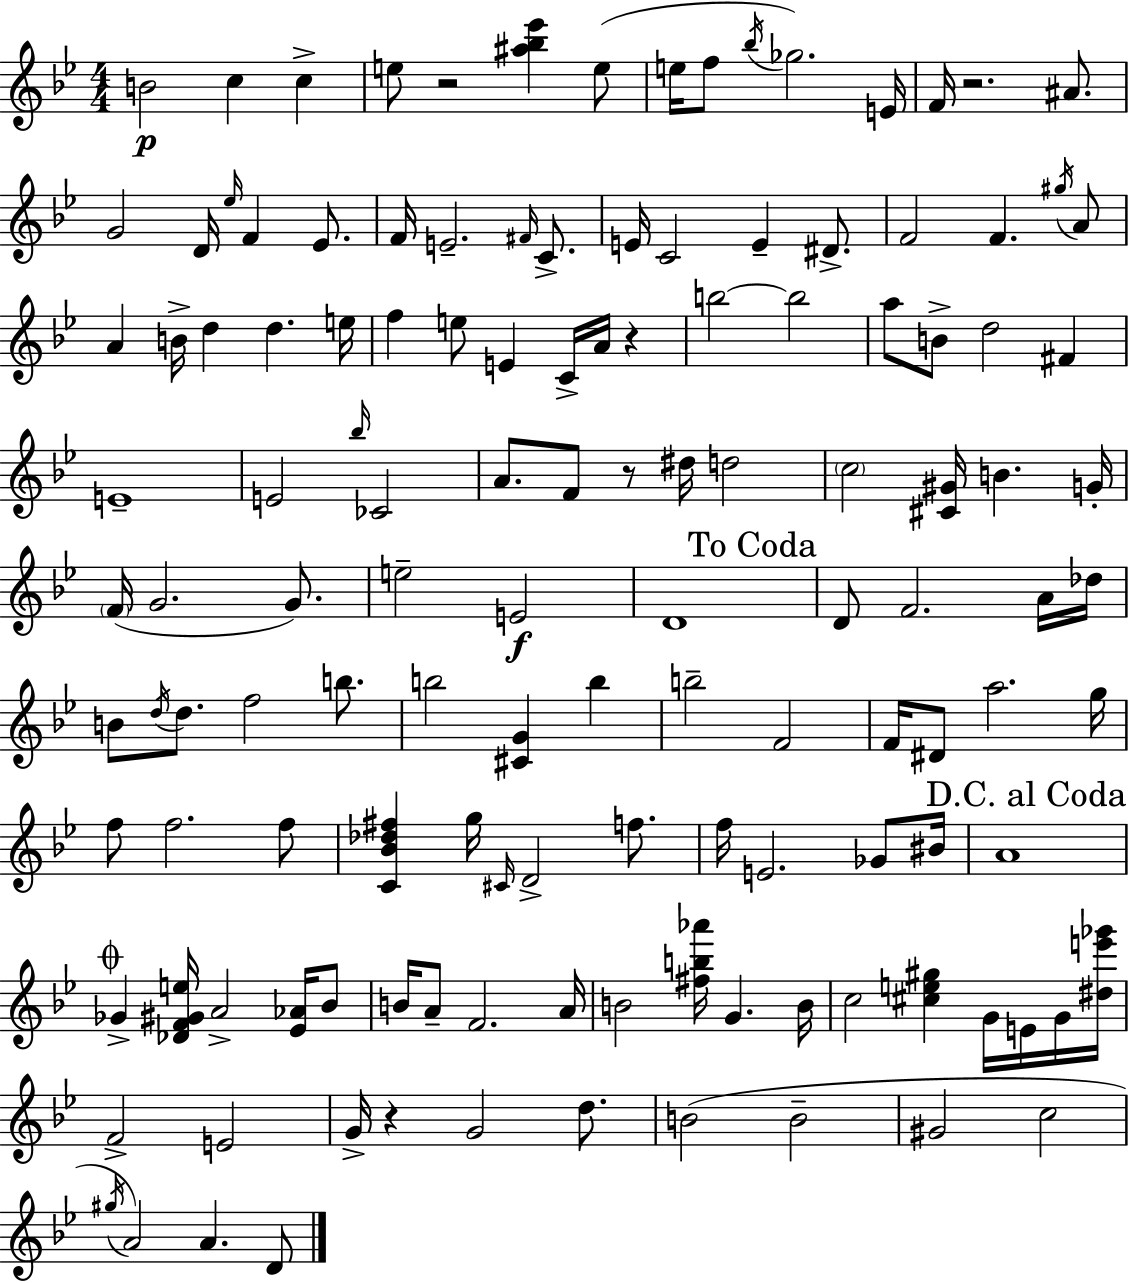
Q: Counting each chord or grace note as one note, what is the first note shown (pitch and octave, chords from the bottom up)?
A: B4